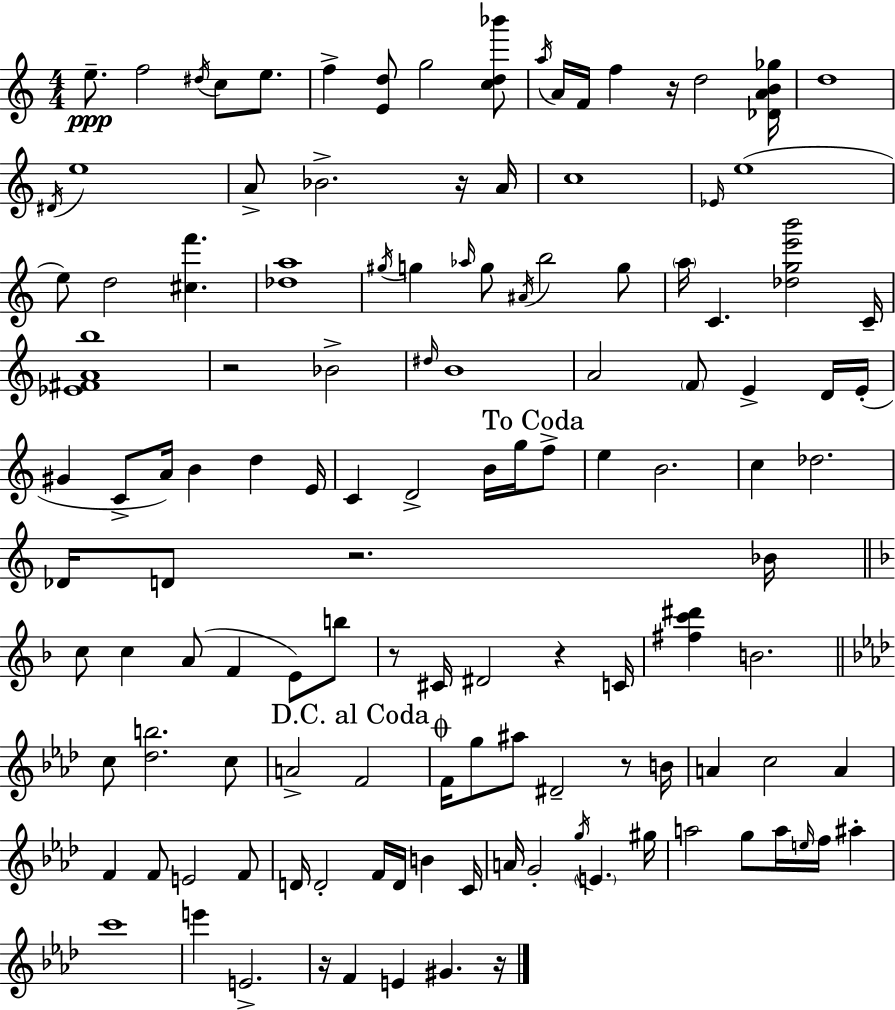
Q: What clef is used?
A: treble